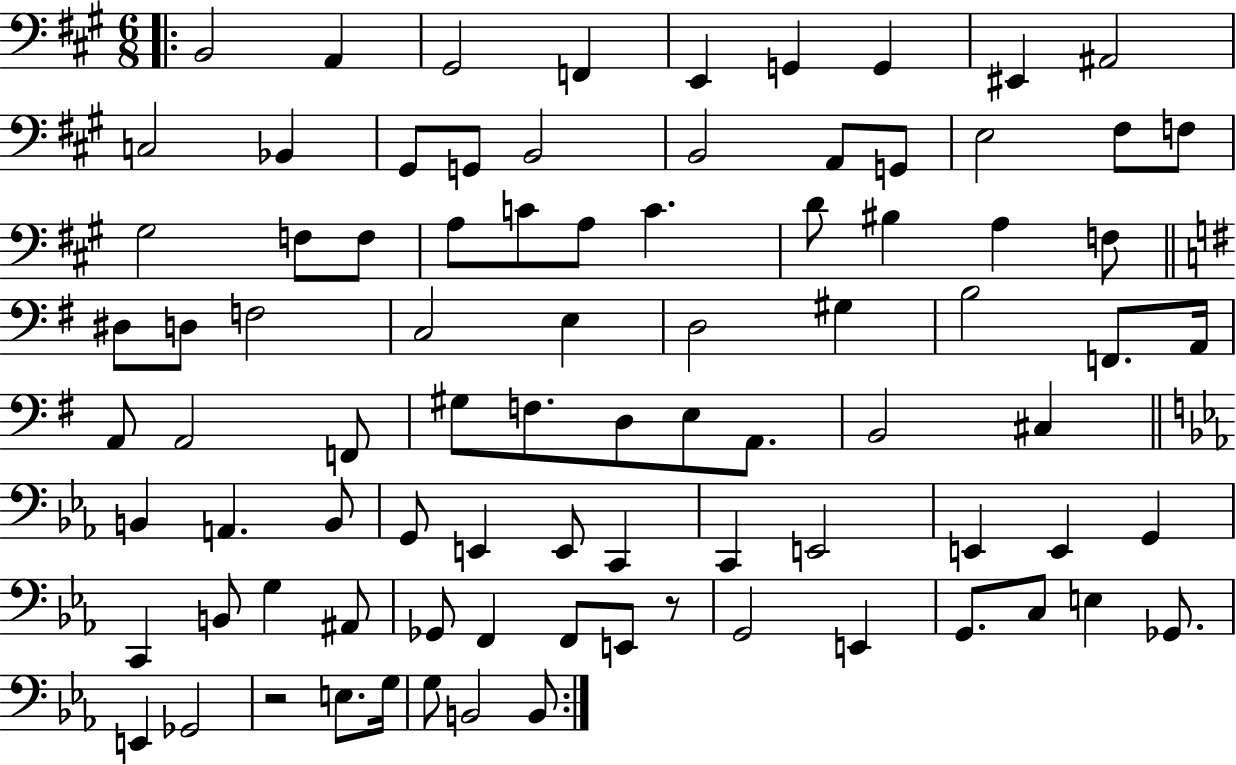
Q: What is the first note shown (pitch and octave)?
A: B2